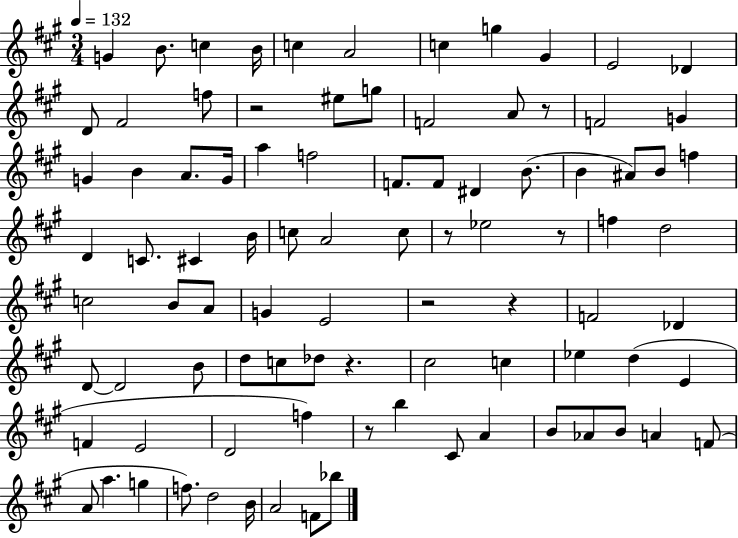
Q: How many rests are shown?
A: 8